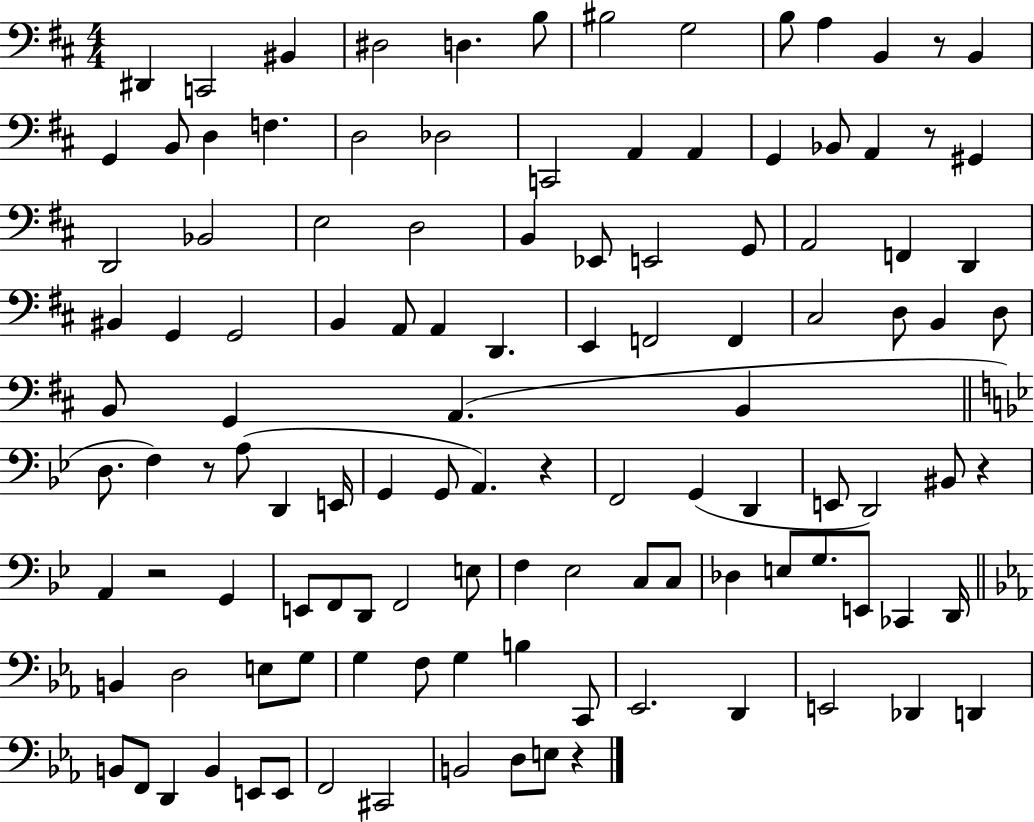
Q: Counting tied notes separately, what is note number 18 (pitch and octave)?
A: Db3